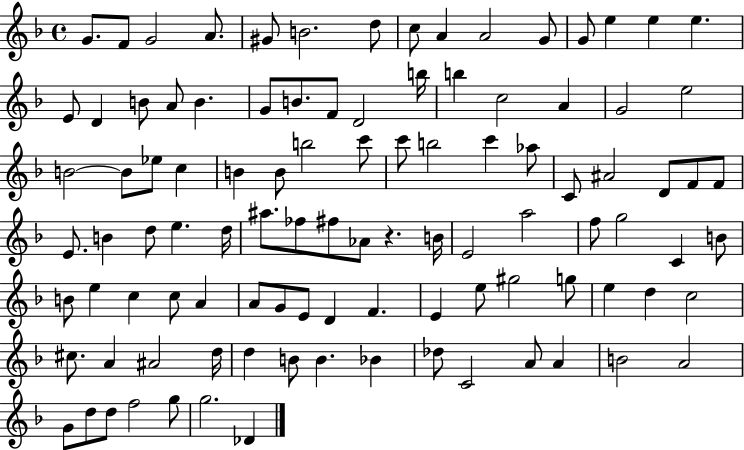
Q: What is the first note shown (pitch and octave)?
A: G4